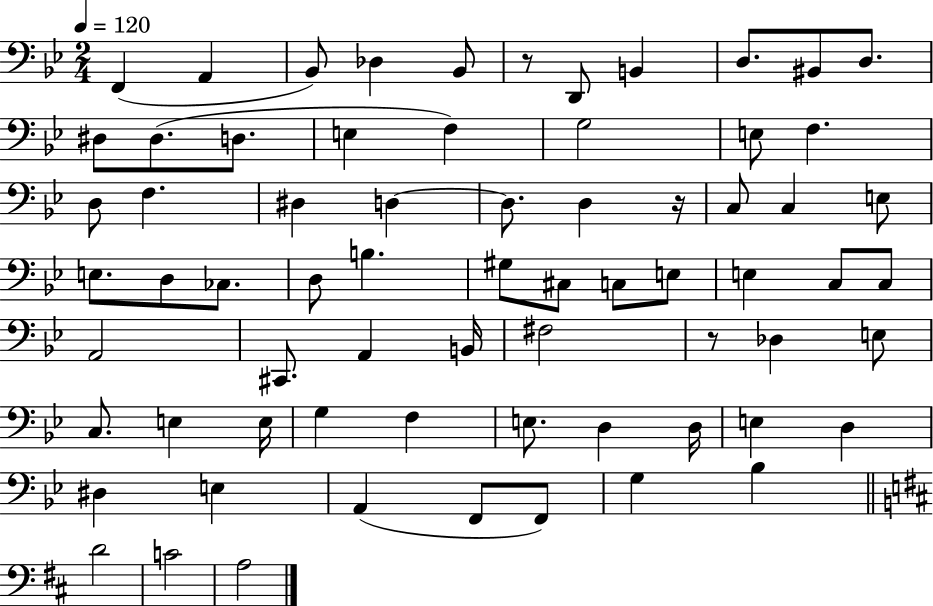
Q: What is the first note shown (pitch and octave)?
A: F2